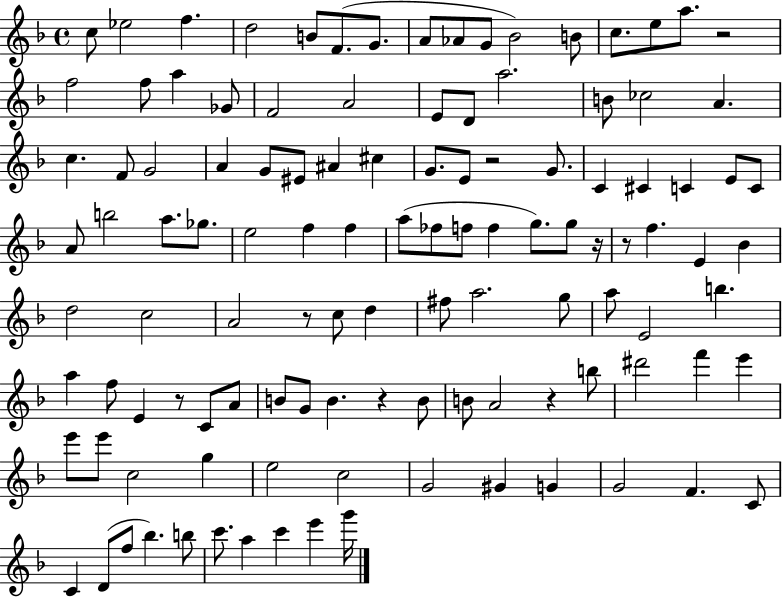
X:1
T:
M:C
L:1/8
K:F
c _e4 f3 | d4 =B (F3/2 G3/2 | A _A G B4) =B | c3/2 e a3/2 z4 |
f4 f a2 _G | F4 A4 | E D a6 | =B _c4 A3 |
c3 F G4 | A2 G ^E ^A2 ^c2 | G3/2 E z4 G3/2 | C2 ^C2 =C2 E =C |
A =b4 a3/2 _g3/2 | e4 f2 f2 | (a _f =f =f2 g3/2) g z/2 | z f3 E2 B2 |
d4 c4 | A4 z c d2 | ^f a6 g | a E4 =b3 |
a2 f E2 z C A | =B G =B3 z2 =B | =B A4 z2 =b | ^d'4 f'2 e'2 |
e' e' c4 g2 | e4 c4 | G4 ^G2 =G2 | G4 F3 C |
C2 (D f b3) =b | c'3/2 a2 c'2 e'2 g'/2 |]